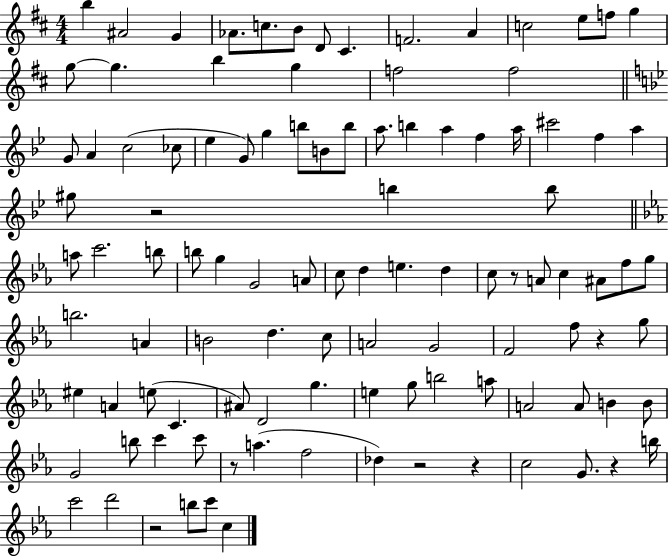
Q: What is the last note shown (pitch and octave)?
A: C5